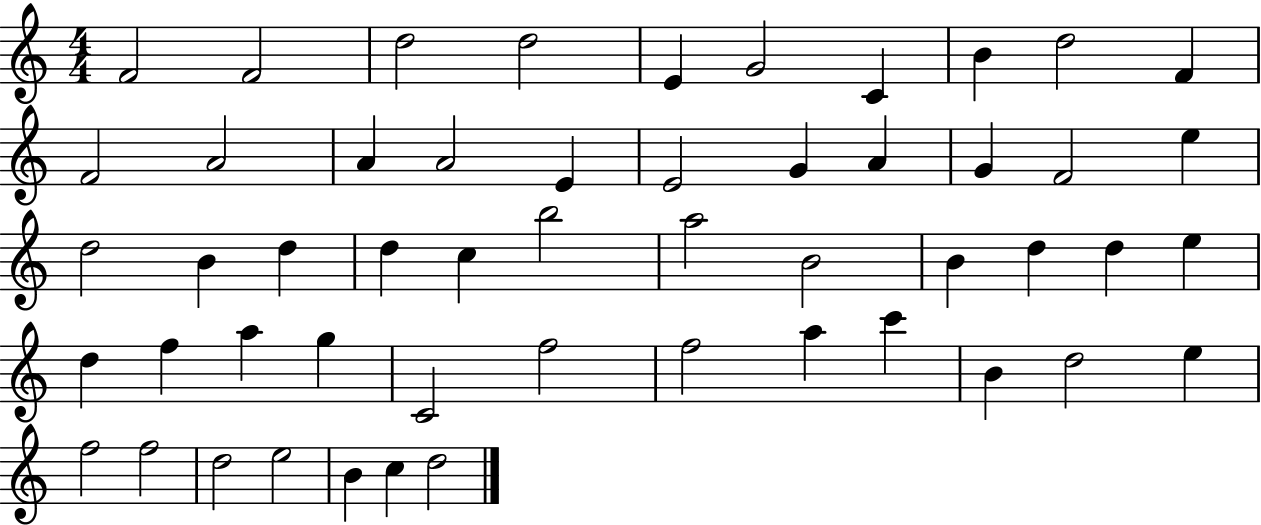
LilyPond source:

{
  \clef treble
  \numericTimeSignature
  \time 4/4
  \key c \major
  f'2 f'2 | d''2 d''2 | e'4 g'2 c'4 | b'4 d''2 f'4 | \break f'2 a'2 | a'4 a'2 e'4 | e'2 g'4 a'4 | g'4 f'2 e''4 | \break d''2 b'4 d''4 | d''4 c''4 b''2 | a''2 b'2 | b'4 d''4 d''4 e''4 | \break d''4 f''4 a''4 g''4 | c'2 f''2 | f''2 a''4 c'''4 | b'4 d''2 e''4 | \break f''2 f''2 | d''2 e''2 | b'4 c''4 d''2 | \bar "|."
}